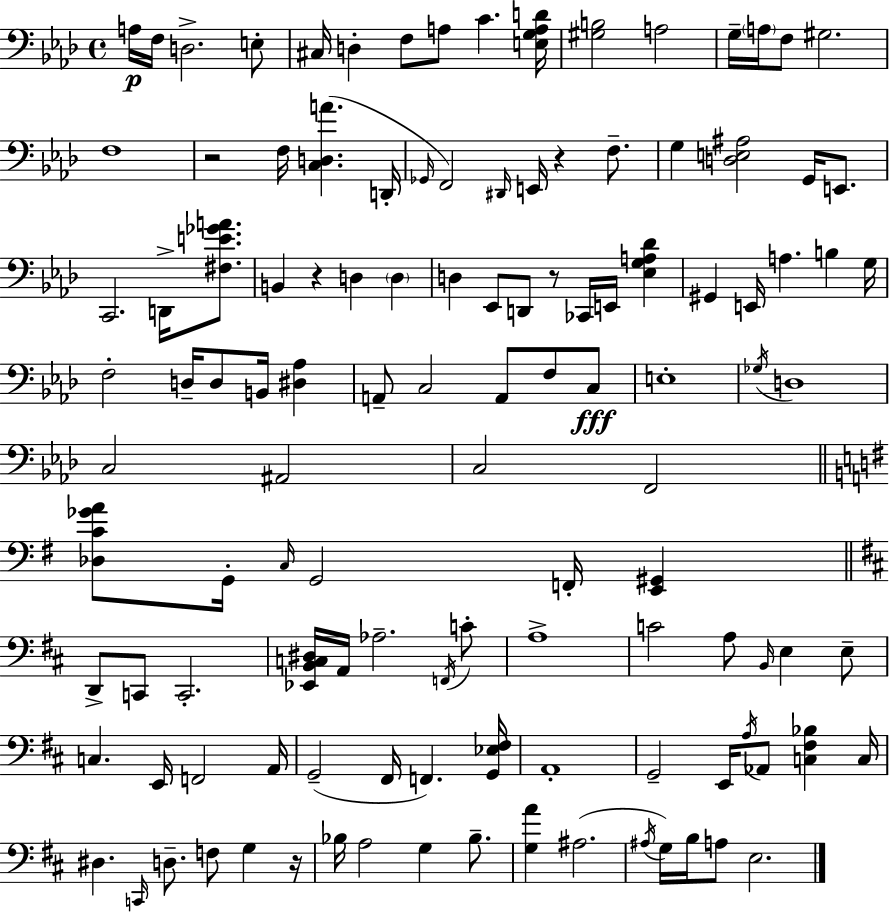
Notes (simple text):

A3/s F3/s D3/h. E3/e C#3/s D3/q F3/e A3/e C4/q. [E3,G3,A3,D4]/s [G#3,B3]/h A3/h G3/s A3/s F3/e G#3/h. F3/w R/h F3/s [C3,D3,A4]/q. D2/s {Gb2/s} F2/h {D#2/s} E2/s R/q F3/e. G3/q [D3,E3,A#3]/h G2/s E2/e. C2/h. D2/s [F#3,E4,Gb4,A4]/e. B2/q R/q D3/q D3/q D3/q Eb2/e D2/e R/e Cb2/s E2/s [Eb3,G3,A3,Db4]/q G#2/q E2/s A3/q. B3/q G3/s F3/h D3/s D3/e B2/s [D#3,Ab3]/q A2/e C3/h A2/e F3/e C3/e E3/w {Gb3/s} D3/w C3/h A#2/h C3/h F2/h [Db3,C4,Gb4,A4]/e G2/s {C3/s} G2/h F2/s [E2,G#2]/q D2/e C2/e C2/h. [Eb2,B2,C3,D#3]/s A2/s Ab3/h. {F2/s} C4/e A3/w C4/h A3/e {B2/s} E3/q E3/e C3/q. E2/s F2/h A2/s G2/h F#2/s F2/q. [G2,Eb3,F#3]/s A2/w G2/h E2/s {A3/s} Ab2/e [C3,F#3,Bb3]/q C3/s D#3/q. {C2/s} D3/e. F3/e G3/q R/s Bb3/s A3/h G3/q Bb3/e. [G3,A4]/q A#3/h. {A#3/s} G3/s B3/s A3/e E3/h.